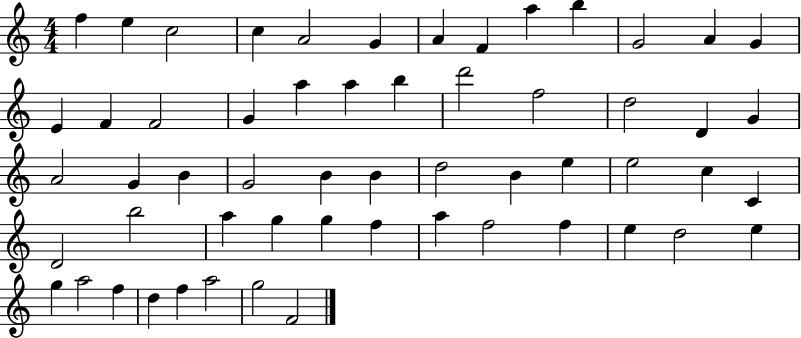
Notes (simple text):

F5/q E5/q C5/h C5/q A4/h G4/q A4/q F4/q A5/q B5/q G4/h A4/q G4/q E4/q F4/q F4/h G4/q A5/q A5/q B5/q D6/h F5/h D5/h D4/q G4/q A4/h G4/q B4/q G4/h B4/q B4/q D5/h B4/q E5/q E5/h C5/q C4/q D4/h B5/h A5/q G5/q G5/q F5/q A5/q F5/h F5/q E5/q D5/h E5/q G5/q A5/h F5/q D5/q F5/q A5/h G5/h F4/h